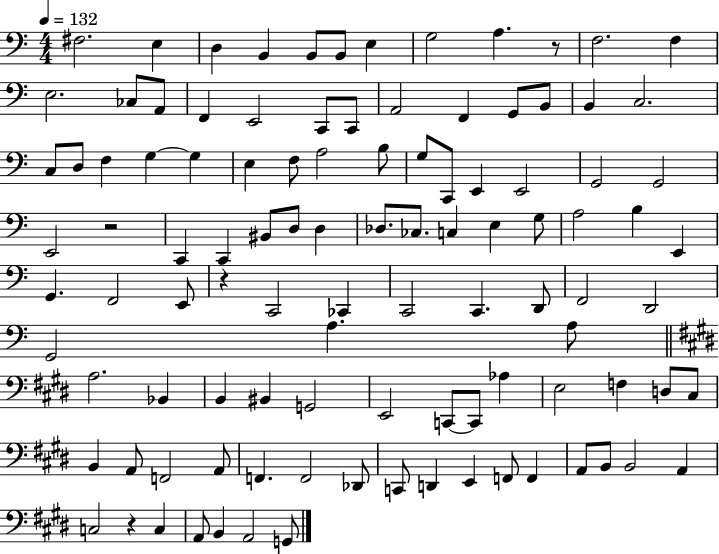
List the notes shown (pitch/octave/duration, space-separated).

F#3/h. E3/q D3/q B2/q B2/e B2/e E3/q G3/h A3/q. R/e F3/h. F3/q E3/h. Cb3/e A2/e F2/q E2/h C2/e C2/e A2/h F2/q G2/e B2/e B2/q C3/h. C3/e D3/e F3/q G3/q G3/q E3/q F3/e A3/h B3/e G3/e C2/e E2/q E2/h G2/h G2/h E2/h R/h C2/q C2/q B#2/e D3/e D3/q Db3/e. Cb3/e. C3/q E3/q G3/e A3/h B3/q E2/q G2/q. F2/h E2/e R/q C2/h Cb2/q C2/h C2/q. D2/e F2/h D2/h G2/h A3/q. A3/e A3/h. Bb2/q B2/q B#2/q G2/h E2/h C2/e C2/e Ab3/q E3/h F3/q D3/e C#3/e B2/q A2/e F2/h A2/e F2/q. F2/h Db2/e C2/e D2/q E2/q F2/e F2/q A2/e B2/e B2/h A2/q C3/h R/q C3/q A2/e B2/q A2/h G2/e